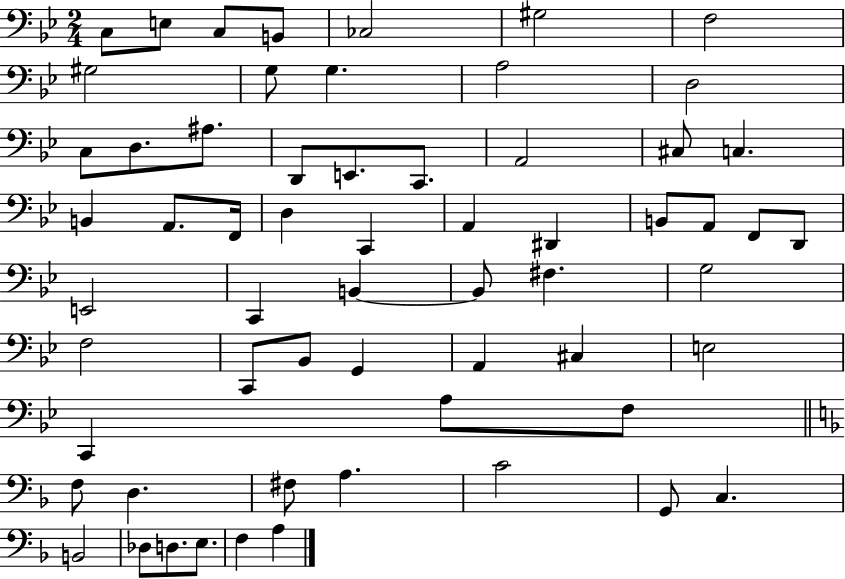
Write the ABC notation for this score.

X:1
T:
M:2/4
L:1/8
K:Bb clef=bass
C, =E, C, =B,, | _C,4 | ^G,4 | F,4 |
^G,4 | G, G,3 | A,4 | D,4 |
C, D,3/2 ^A,3/2 | D,, =E,,3/2 C,,3/2 | A,,4 | ^C, =C,3 |
=B,,2 A,,3/2 F,,/2 | D,2 C,,2 | A,,2 ^D,,2 | =B,, A,, F,, D,, |
=E,,4 | C,,2 =B,,2- | =B,, ^F,3 | G,4 |
F,4 | C,, B,, G,,2 | A,,2 ^C,2 | =E,4 |
C,,2 A, F, ||
K:Dm clef=bass
F, D,3 | ^F, A,3 | C4 | G,, C,3 |
=B,,4 | _D, =D,3/2 E,3/2 | F,2 A,2 |]